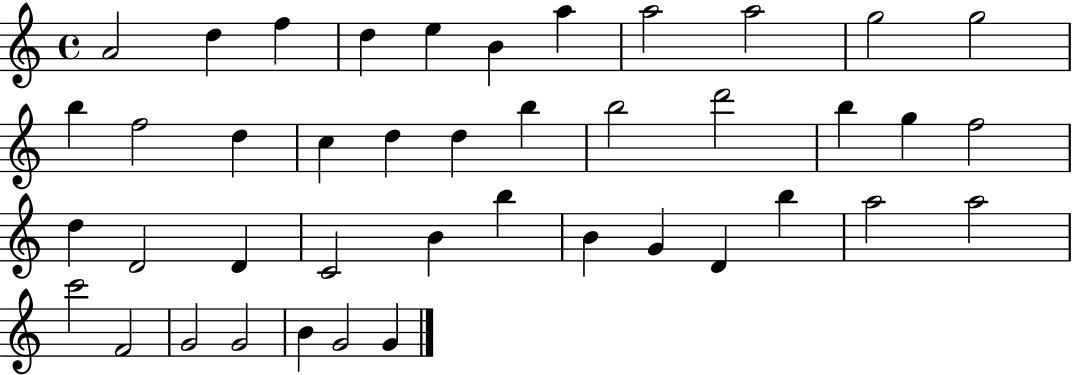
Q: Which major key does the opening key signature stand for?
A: C major